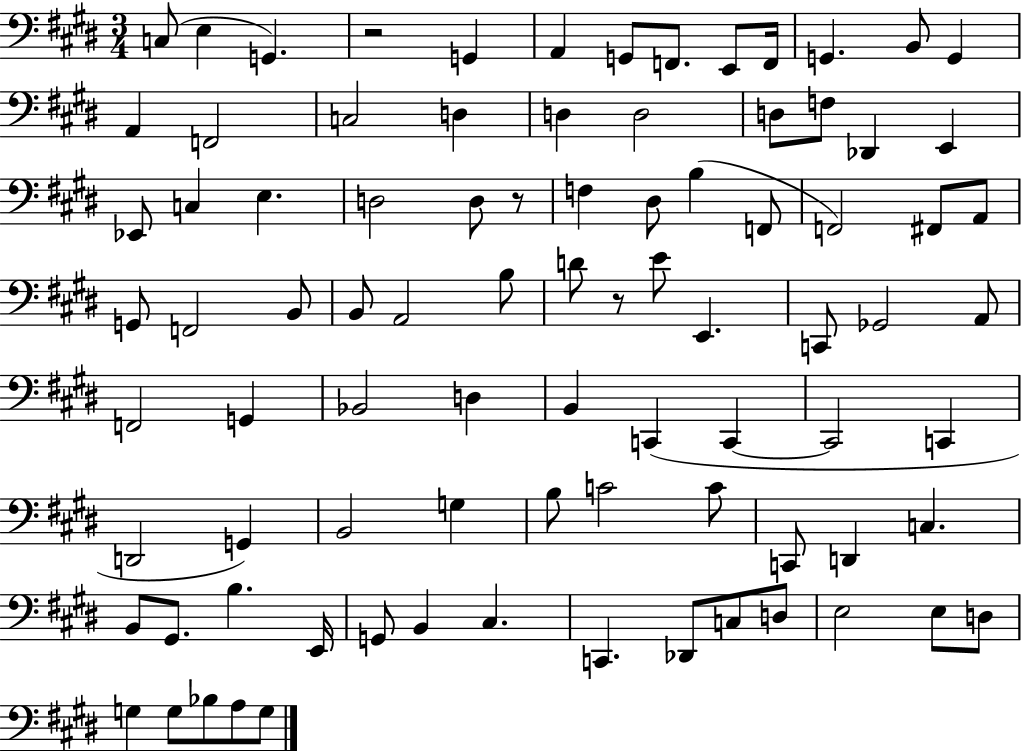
{
  \clef bass
  \numericTimeSignature
  \time 3/4
  \key e \major
  c8( e4 g,4.) | r2 g,4 | a,4 g,8 f,8. e,8 f,16 | g,4. b,8 g,4 | \break a,4 f,2 | c2 d4 | d4 d2 | d8 f8 des,4 e,4 | \break ees,8 c4 e4. | d2 d8 r8 | f4 dis8 b4( f,8 | f,2) fis,8 a,8 | \break g,8 f,2 b,8 | b,8 a,2 b8 | d'8 r8 e'8 e,4. | c,8 ges,2 a,8 | \break f,2 g,4 | bes,2 d4 | b,4 c,4( c,4~ | c,2 c,4 | \break d,2 g,4) | b,2 g4 | b8 c'2 c'8 | c,8 d,4 c4. | \break b,8 gis,8. b4. e,16 | g,8 b,4 cis4. | c,4. des,8 c8 d8 | e2 e8 d8 | \break g4 g8 bes8 a8 g8 | \bar "|."
}